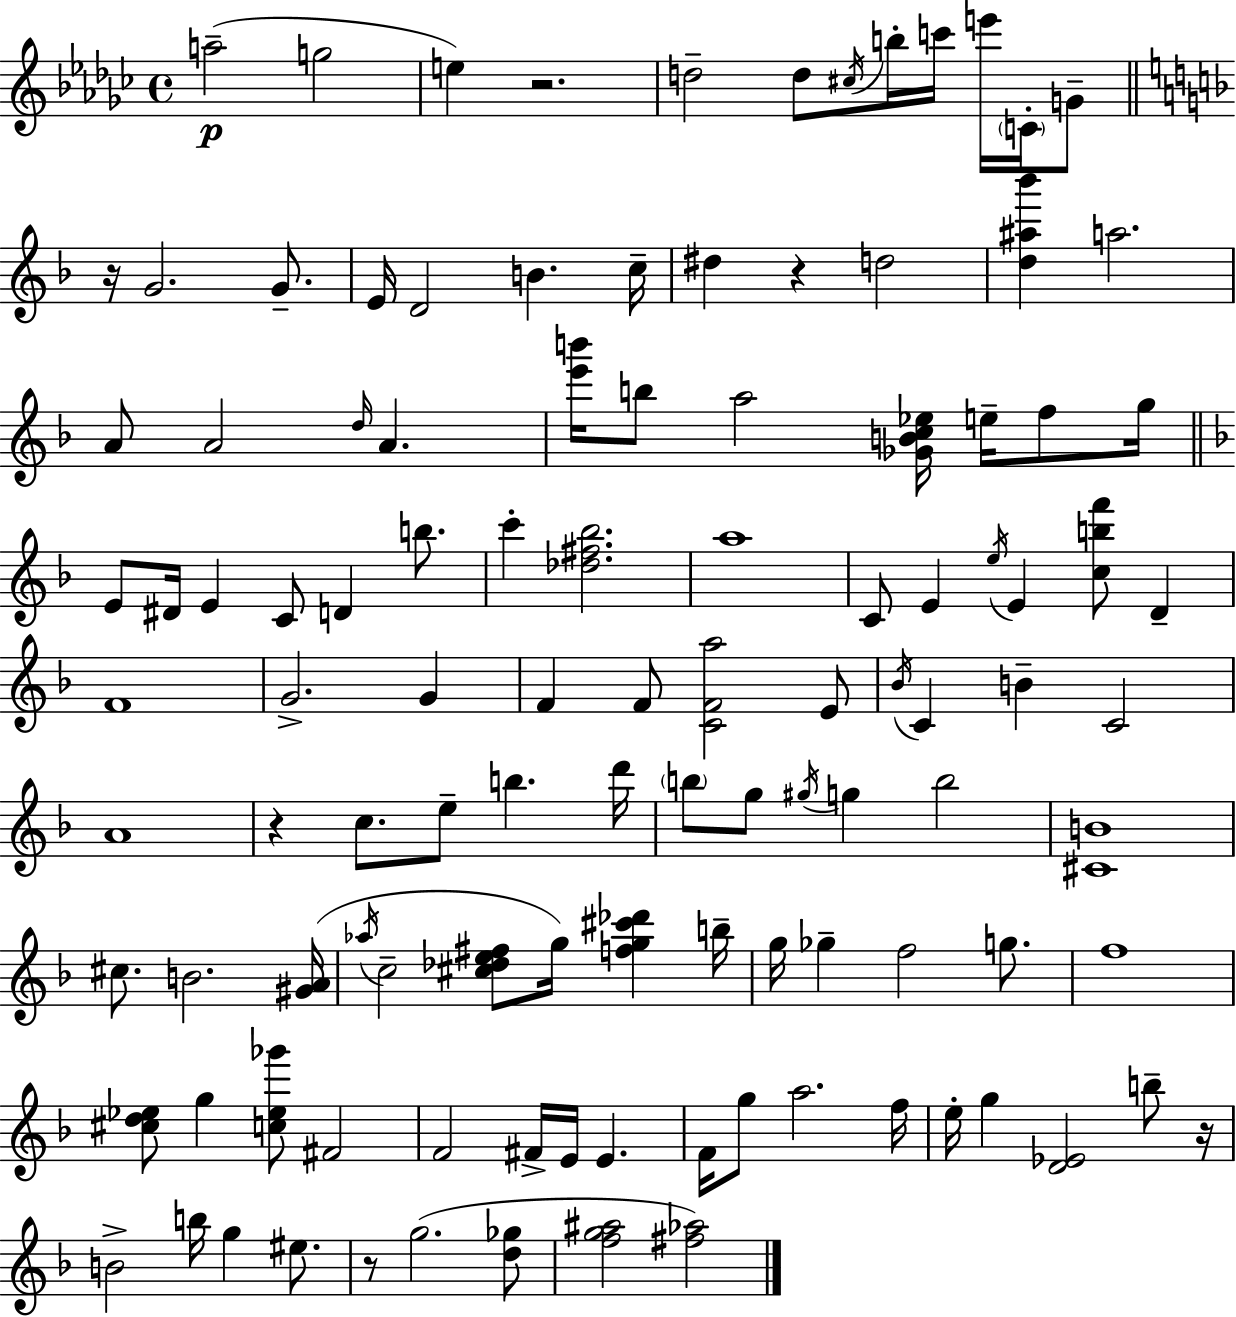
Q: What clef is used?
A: treble